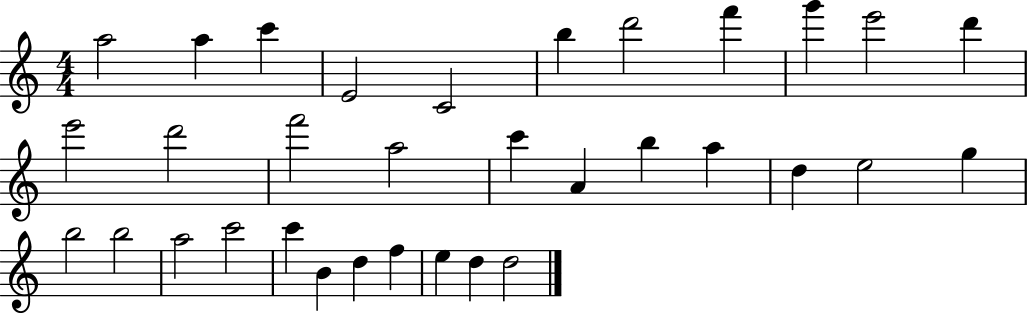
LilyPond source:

{
  \clef treble
  \numericTimeSignature
  \time 4/4
  \key c \major
  a''2 a''4 c'''4 | e'2 c'2 | b''4 d'''2 f'''4 | g'''4 e'''2 d'''4 | \break e'''2 d'''2 | f'''2 a''2 | c'''4 a'4 b''4 a''4 | d''4 e''2 g''4 | \break b''2 b''2 | a''2 c'''2 | c'''4 b'4 d''4 f''4 | e''4 d''4 d''2 | \break \bar "|."
}